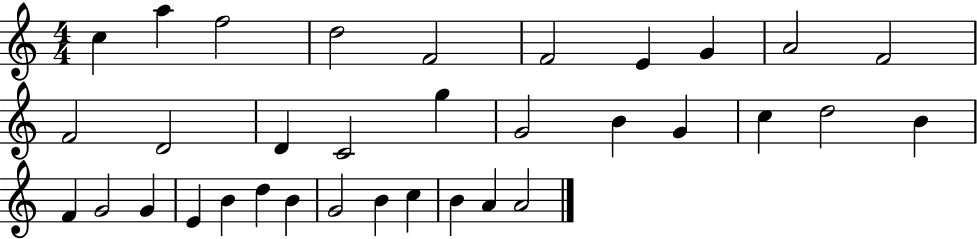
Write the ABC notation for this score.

X:1
T:
M:4/4
L:1/8
K:C
c2 a2 f4 | d4 F4 | F4 E2 G2 | A4 F4 |
F4 D4 | D2 C4 g2 | G4 B2 G2 | c2 d4 B2 |
F2 G4 G2 | E2 B2 d2 B2 | G4 B2 c2 | B2 A2 A4 |]